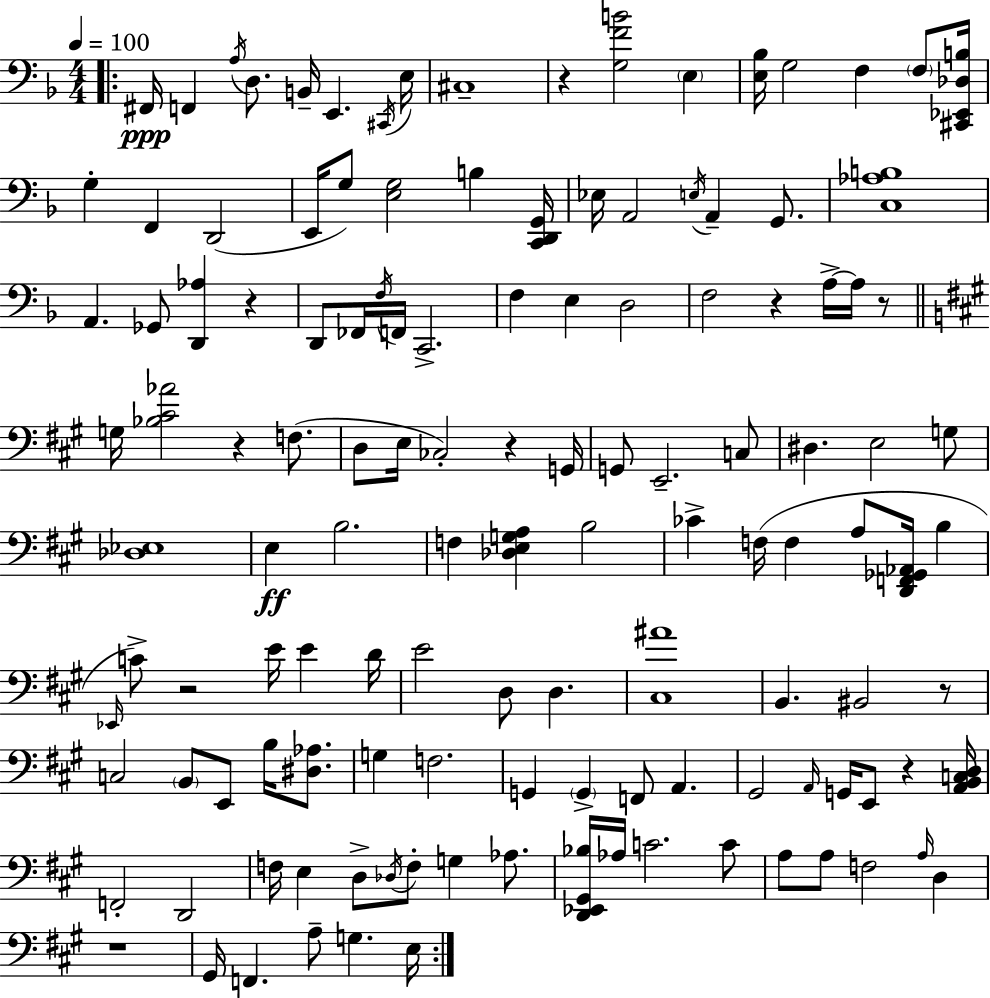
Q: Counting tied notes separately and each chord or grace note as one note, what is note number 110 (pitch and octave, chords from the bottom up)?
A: A3